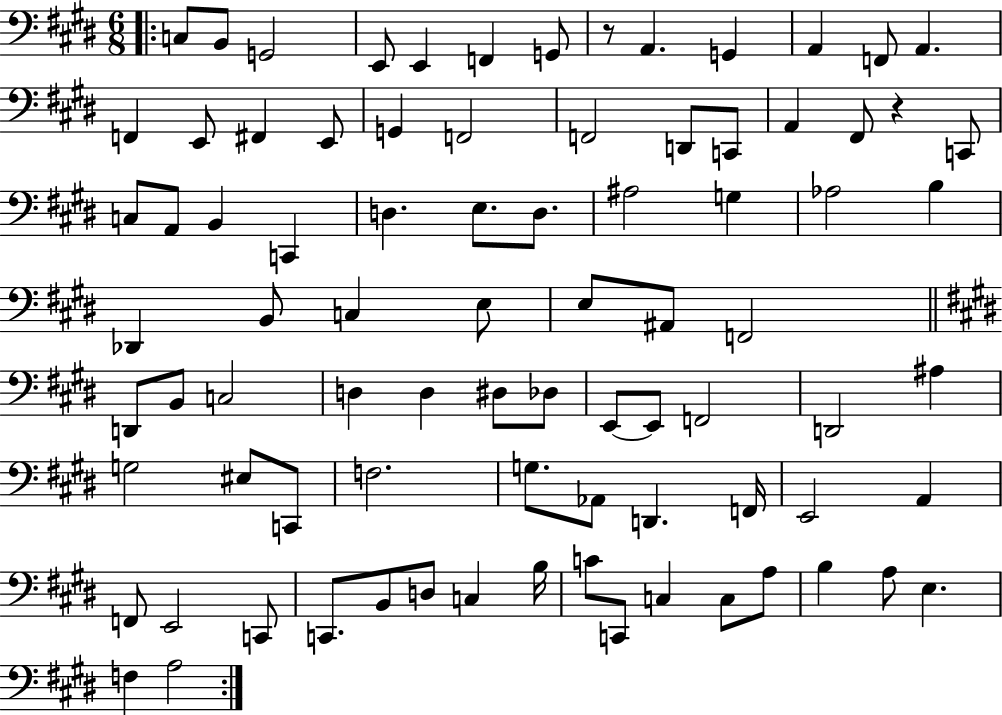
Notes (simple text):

C3/e B2/e G2/h E2/e E2/q F2/q G2/e R/e A2/q. G2/q A2/q F2/e A2/q. F2/q E2/e F#2/q E2/e G2/q F2/h F2/h D2/e C2/e A2/q F#2/e R/q C2/e C3/e A2/e B2/q C2/q D3/q. E3/e. D3/e. A#3/h G3/q Ab3/h B3/q Db2/q B2/e C3/q E3/e E3/e A#2/e F2/h D2/e B2/e C3/h D3/q D3/q D#3/e Db3/e E2/e E2/e F2/h D2/h A#3/q G3/h E#3/e C2/e F3/h. G3/e. Ab2/e D2/q. F2/s E2/h A2/q F2/e E2/h C2/e C2/e. B2/e D3/e C3/q B3/s C4/e C2/e C3/q C3/e A3/e B3/q A3/e E3/q. F3/q A3/h